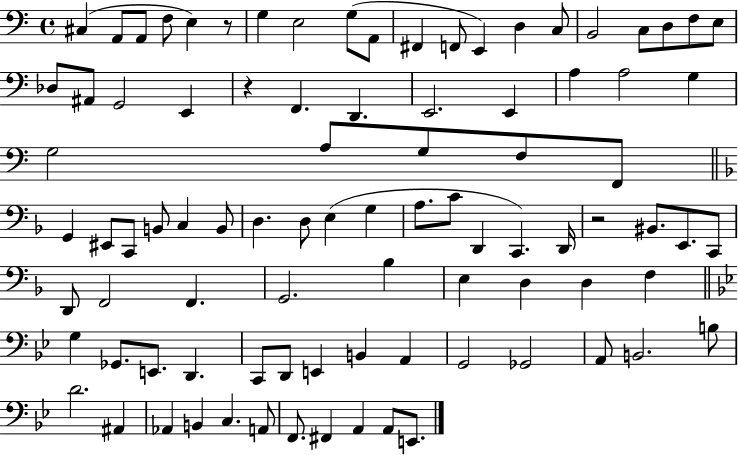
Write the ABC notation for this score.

X:1
T:
M:C
L:1/8
K:C clef=bass
(^C,2 A,, A,, F, E,2) z | G,2 E,4 (G, A,, | ^F,,2 =F,, E,,2) D,2 C, | B,,4 C, D, F, E, |
_D, ^A,, G,,4 E,,2 | z2 F,,3 D,,3 | E,,6 E,,2 | A,2 A,4 G,2 |
G,4 A, G, F, F,, ||
K:Dm clef=bass
G,,2 ^E,, C,, =B,, C,2 =B,, | D,3 D, (E,2 G,2 | A,3/2 C D,,2 C,,3) D,,/2 | z4 ^B,,3/2 E,,3/2 C,, |
D,, F,,4 F,,3 | G,,6 B,2 | E,2 D,2 D,2 F,2 ||
K:Gm clef=bass
G,2 _G,,3/2 =E,,3/2 D,,3 | C,, D,, =E,,2 =B,,2 A,,2 | G,,4 _G,,4 | A,, =B,,6 =B, |
D6 ^A,,2 | _A,,2 =B,,2 C,3 =A,, | F,,3/2 ^F,,2 A,,2 A,, =E,,3/2 |]